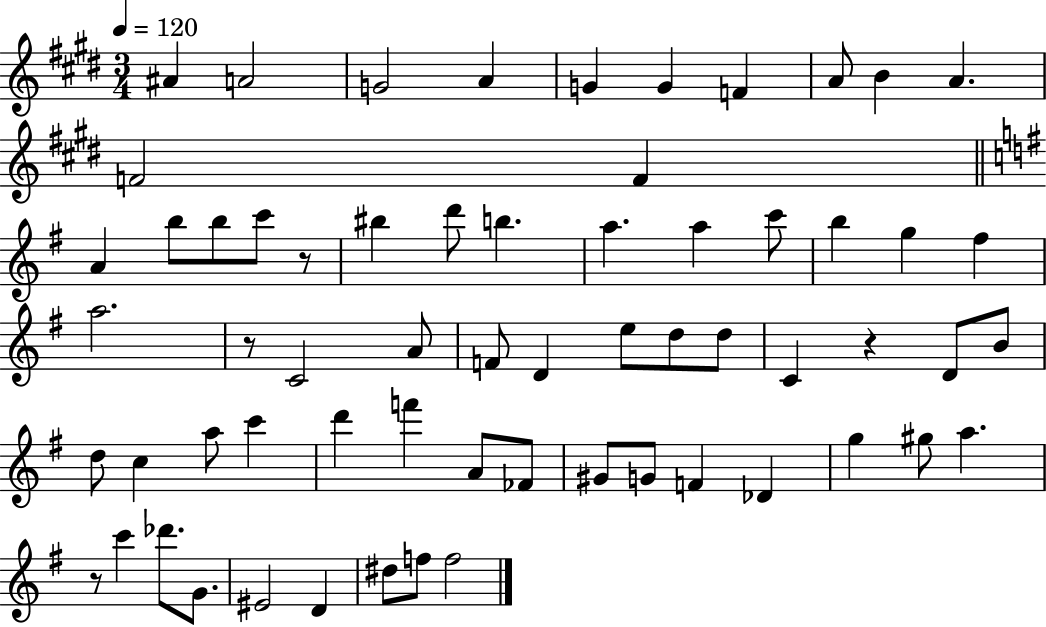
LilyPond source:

{
  \clef treble
  \numericTimeSignature
  \time 3/4
  \key e \major
  \tempo 4 = 120
  ais'4 a'2 | g'2 a'4 | g'4 g'4 f'4 | a'8 b'4 a'4. | \break f'2 f'4 | \bar "||" \break \key g \major a'4 b''8 b''8 c'''8 r8 | bis''4 d'''8 b''4. | a''4. a''4 c'''8 | b''4 g''4 fis''4 | \break a''2. | r8 c'2 a'8 | f'8 d'4 e''8 d''8 d''8 | c'4 r4 d'8 b'8 | \break d''8 c''4 a''8 c'''4 | d'''4 f'''4 a'8 fes'8 | gis'8 g'8 f'4 des'4 | g''4 gis''8 a''4. | \break r8 c'''4 des'''8. g'8. | eis'2 d'4 | dis''8 f''8 f''2 | \bar "|."
}